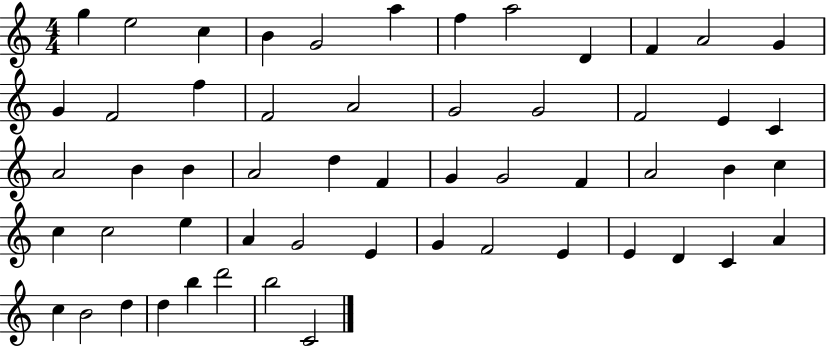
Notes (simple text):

G5/q E5/h C5/q B4/q G4/h A5/q F5/q A5/h D4/q F4/q A4/h G4/q G4/q F4/h F5/q F4/h A4/h G4/h G4/h F4/h E4/q C4/q A4/h B4/q B4/q A4/h D5/q F4/q G4/q G4/h F4/q A4/h B4/q C5/q C5/q C5/h E5/q A4/q G4/h E4/q G4/q F4/h E4/q E4/q D4/q C4/q A4/q C5/q B4/h D5/q D5/q B5/q D6/h B5/h C4/h